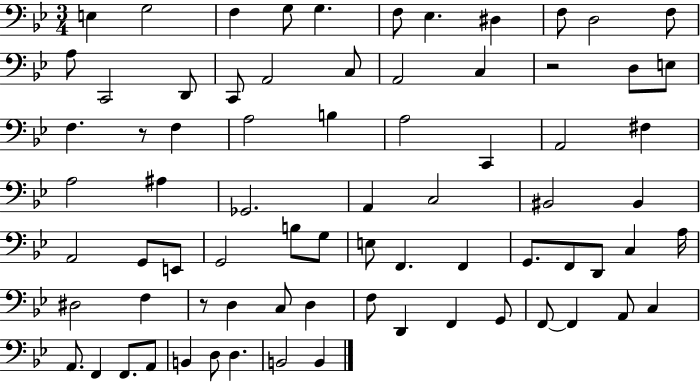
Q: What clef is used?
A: bass